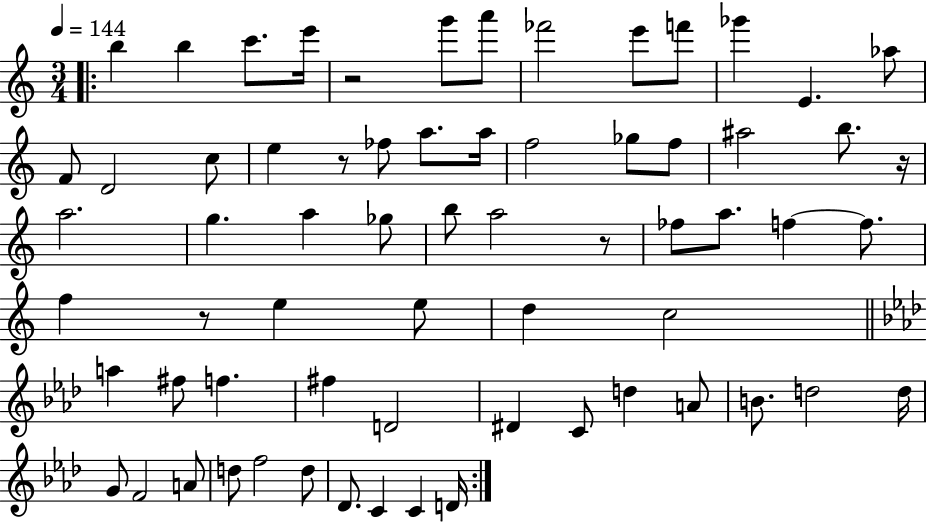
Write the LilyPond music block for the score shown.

{
  \clef treble
  \numericTimeSignature
  \time 3/4
  \key c \major
  \tempo 4 = 144
  \repeat volta 2 { \bar ".|:" b''4 b''4 c'''8. e'''16 | r2 g'''8 a'''8 | fes'''2 e'''8 f'''8 | ges'''4 e'4. aes''8 | \break f'8 d'2 c''8 | e''4 r8 fes''8 a''8. a''16 | f''2 ges''8 f''8 | ais''2 b''8. r16 | \break a''2. | g''4. a''4 ges''8 | b''8 a''2 r8 | fes''8 a''8. f''4~ f''8. | \break f''4 r8 e''4 e''8 | d''4 c''2 | \bar "||" \break \key aes \major a''4 fis''8 f''4. | fis''4 d'2 | dis'4 c'8 d''4 a'8 | b'8. d''2 d''16 | \break g'8 f'2 a'8 | d''8 f''2 d''8 | des'8. c'4 c'4 d'16 | }
}